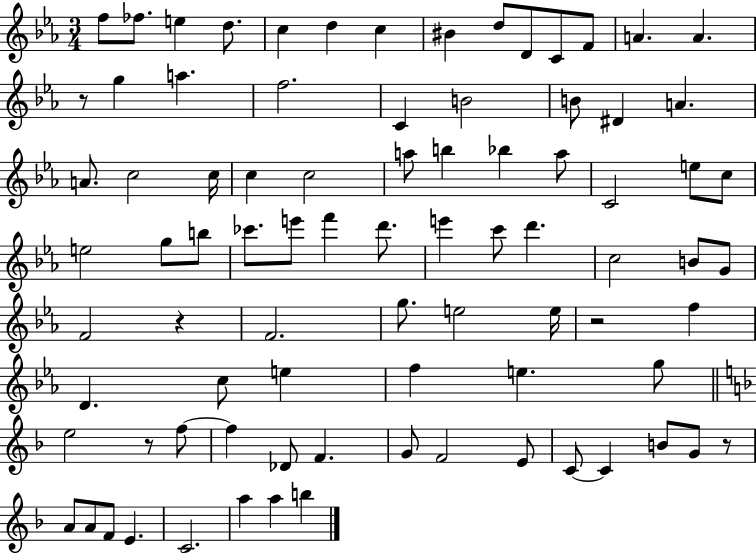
{
  \clef treble
  \numericTimeSignature
  \time 3/4
  \key ees \major
  f''8 fes''8. e''4 d''8. | c''4 d''4 c''4 | bis'4 d''8 d'8 c'8 f'8 | a'4. a'4. | \break r8 g''4 a''4. | f''2. | c'4 b'2 | b'8 dis'4 a'4. | \break a'8. c''2 c''16 | c''4 c''2 | a''8 b''4 bes''4 a''8 | c'2 e''8 c''8 | \break e''2 g''8 b''8 | ces'''8. e'''8 f'''4 d'''8. | e'''4 c'''8 d'''4. | c''2 b'8 g'8 | \break f'2 r4 | f'2. | g''8. e''2 e''16 | r2 f''4 | \break d'4. c''8 e''4 | f''4 e''4. g''8 | \bar "||" \break \key f \major e''2 r8 f''8~ | f''4 des'8 f'4. | g'8 f'2 e'8 | c'8~ c'4 b'8 g'8 r8 | \break a'8 a'8 f'8 e'4. | c'2. | a''4 a''4 b''4 | \bar "|."
}